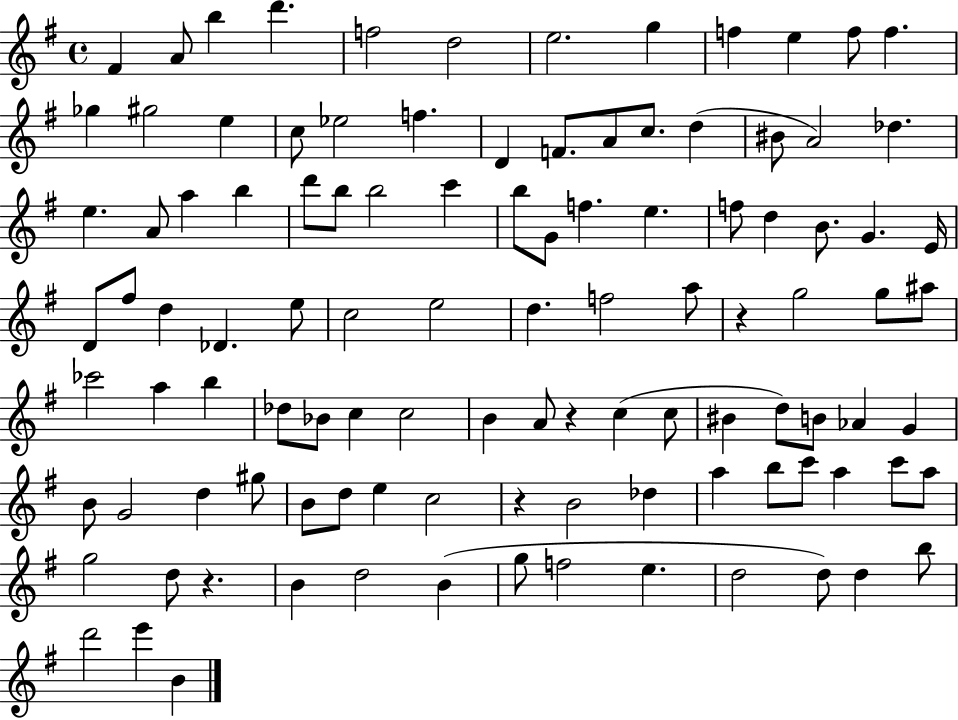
F#4/q A4/e B5/q D6/q. F5/h D5/h E5/h. G5/q F5/q E5/q F5/e F5/q. Gb5/q G#5/h E5/q C5/e Eb5/h F5/q. D4/q F4/e. A4/e C5/e. D5/q B#4/e A4/h Db5/q. E5/q. A4/e A5/q B5/q D6/e B5/e B5/h C6/q B5/e G4/e F5/q. E5/q. F5/e D5/q B4/e. G4/q. E4/s D4/e F#5/e D5/q Db4/q. E5/e C5/h E5/h D5/q. F5/h A5/e R/q G5/h G5/e A#5/e Cb6/h A5/q B5/q Db5/e Bb4/e C5/q C5/h B4/q A4/e R/q C5/q C5/e B#4/q D5/e B4/e Ab4/q G4/q B4/e G4/h D5/q G#5/e B4/e D5/e E5/q C5/h R/q B4/h Db5/q A5/q B5/e C6/e A5/q C6/e A5/e G5/h D5/e R/q. B4/q D5/h B4/q G5/e F5/h E5/q. D5/h D5/e D5/q B5/e D6/h E6/q B4/q